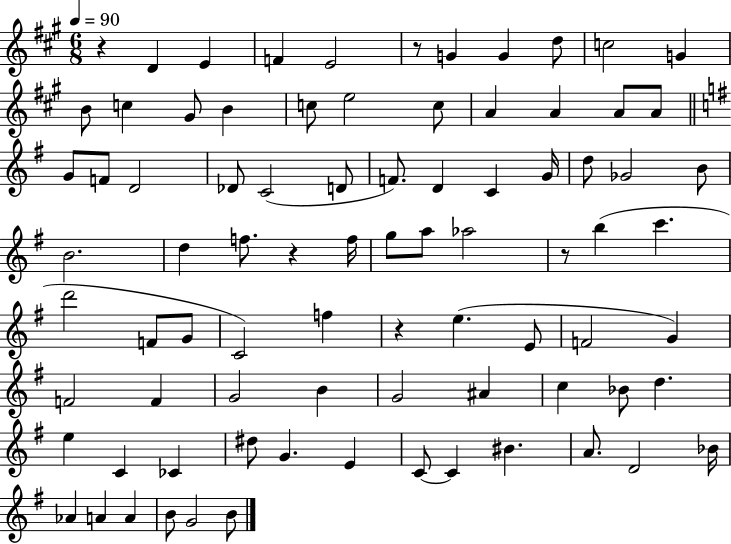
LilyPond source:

{
  \clef treble
  \numericTimeSignature
  \time 6/8
  \key a \major
  \tempo 4 = 90
  r4 d'4 e'4 | f'4 e'2 | r8 g'4 g'4 d''8 | c''2 g'4 | \break b'8 c''4 gis'8 b'4 | c''8 e''2 c''8 | a'4 a'4 a'8 a'8 | \bar "||" \break \key g \major g'8 f'8 d'2 | des'8 c'2( d'8 | f'8.) d'4 c'4 g'16 | d''8 ges'2 b'8 | \break b'2. | d''4 f''8. r4 f''16 | g''8 a''8 aes''2 | r8 b''4( c'''4. | \break d'''2 f'8 g'8 | c'2) f''4 | r4 e''4.( e'8 | f'2 g'4) | \break f'2 f'4 | g'2 b'4 | g'2 ais'4 | c''4 bes'8 d''4. | \break e''4 c'4 ces'4 | dis''8 g'4. e'4 | c'8~ c'4 bis'4. | a'8. d'2 bes'16 | \break aes'4 a'4 a'4 | b'8 g'2 b'8 | \bar "|."
}